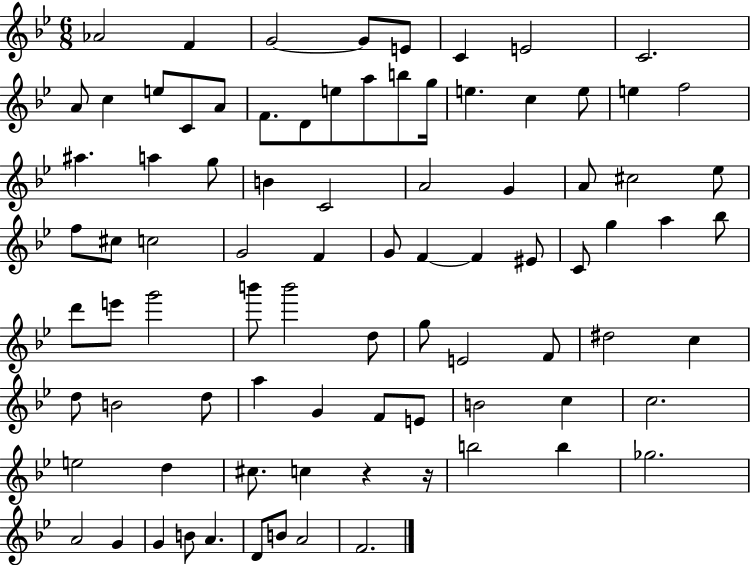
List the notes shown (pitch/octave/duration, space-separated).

Ab4/h F4/q G4/h G4/e E4/e C4/q E4/h C4/h. A4/e C5/q E5/e C4/e A4/e F4/e. D4/e E5/e A5/e B5/e G5/s E5/q. C5/q E5/e E5/q F5/h A#5/q. A5/q G5/e B4/q C4/h A4/h G4/q A4/e C#5/h Eb5/e F5/e C#5/e C5/h G4/h F4/q G4/e F4/q F4/q E#4/e C4/e G5/q A5/q Bb5/e D6/e E6/e G6/h B6/e B6/h D5/e G5/e E4/h F4/e D#5/h C5/q D5/e B4/h D5/e A5/q G4/q F4/e E4/e B4/h C5/q C5/h. E5/h D5/q C#5/e. C5/q R/q R/s B5/h B5/q Gb5/h. A4/h G4/q G4/q B4/e A4/q. D4/e B4/e A4/h F4/h.